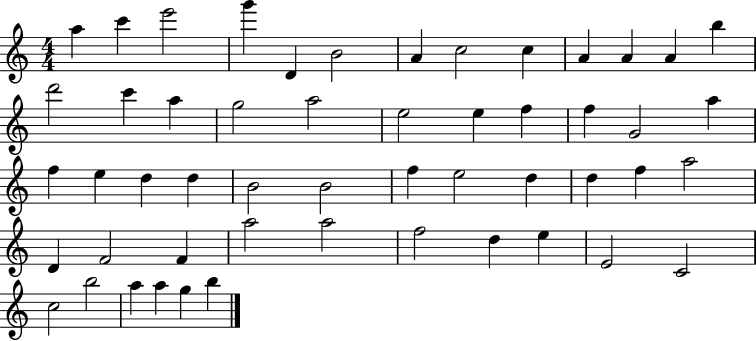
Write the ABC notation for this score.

X:1
T:
M:4/4
L:1/8
K:C
a2 c'2 e'4 | g'2 D2 B4 | A2 c4 c2 | A2 A2 A2 b2 |
d'4 c'2 a2 | g4 a4 | e4 e2 f2 | f2 G4 a2 |
f2 e2 d2 d2 | B4 B4 | f2 e4 d2 | d2 f2 a4 |
D2 F4 F2 | a4 a4 | f4 d2 e2 | E4 C4 |
c4 b4 | a2 a2 g2 b2 |]